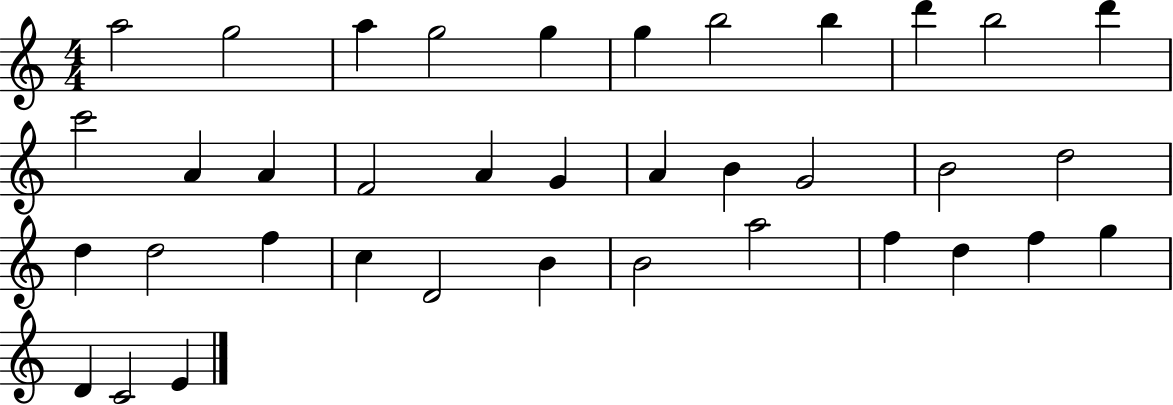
A5/h G5/h A5/q G5/h G5/q G5/q B5/h B5/q D6/q B5/h D6/q C6/h A4/q A4/q F4/h A4/q G4/q A4/q B4/q G4/h B4/h D5/h D5/q D5/h F5/q C5/q D4/h B4/q B4/h A5/h F5/q D5/q F5/q G5/q D4/q C4/h E4/q